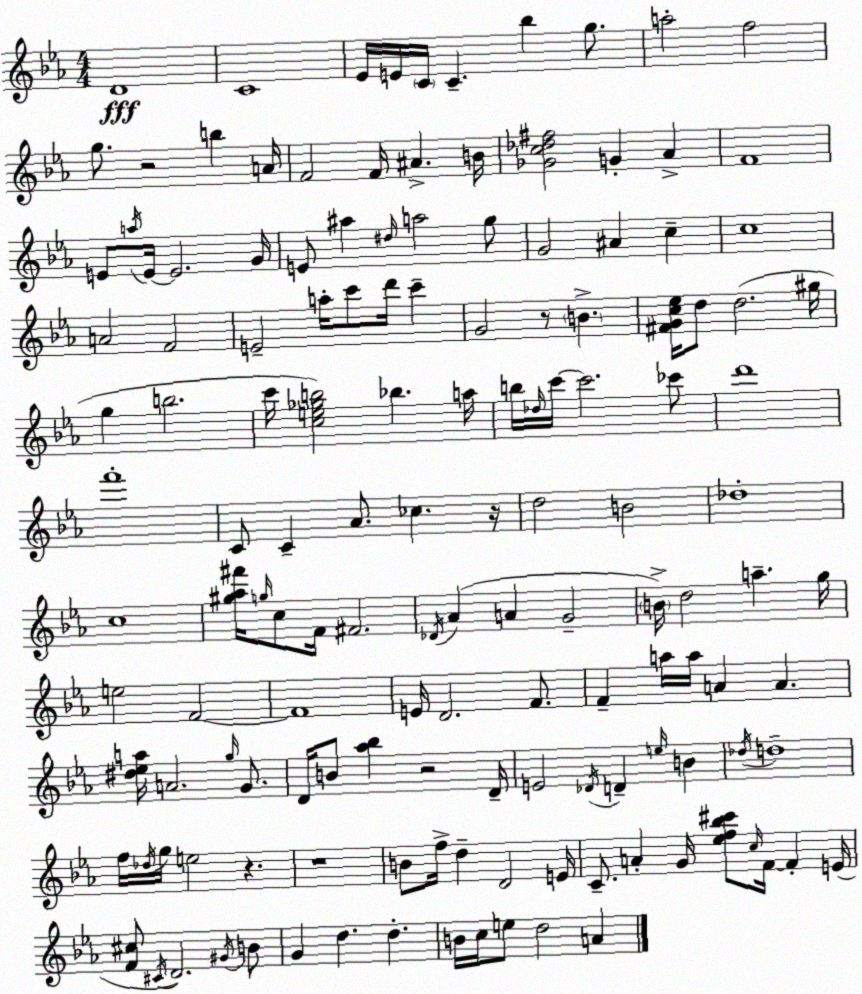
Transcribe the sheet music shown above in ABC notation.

X:1
T:
M:4/4
L:1/8
K:Eb
!fff!D8 | C8 | E/2 =E/2 C/2 !tenuto!C3 b2 g3/2 | .=a4 f4 |
g3/2 z4 =b2 =A/2 | F4 F/2 !accent!^A3 =B/2 | [_Gc_d^f]4 .=G2 !accent!A2 | F8 |
=E {/=a/2} =E/2- =E6 G/2 | =E ^a2 {^d/2} =a4 g | G4 ^A2 !tenuto!c2 | c8 |
=A4 F4 | !tenuto!=E4 .=a/2 c' d'/2 !tenuto!c'2 | G4 z !accent!=B3 | [^FGce]/2 d (d6 ^g/2 |
g2 =b6 | c'/2 [c=e_g=b]4) _b3 =a/2 | =b/2 {_d/2} c'/2- c'6 _c' | d'8 |
.f'8 | C !tenuto!C2 A3/2 _c3 z/2 | d4 =B4 | ._d8 |
c8 | [^ga^f']/2 {=g/2} c =F/2 ^F6 | {/_D/2} (A2 =A2 !tenuto!G4 | !accent!=B/2) d4 !tenuto!=a3 g/2 |
=e4 F4- | F8 | =E/2 D6 F3/2 | !tenuto!F2 =a/2 =a/2 =A2 =A3 |
[^de=a]/2 =A6 {g/2} G3/2 | D/2 =B [a_b]2 z4 !tenuto!D/2 | =E4 {/_D/2} !tenuto!=D2 {=e/2} =B2 | {/_d/2} !tenuto!=d8 |
f/2 {/_d/2} g/2 =e4 z3 | z8 | =B !accent!f/2 !tenuto!d2 D4 =E/2 | !tenuto!C3/2 .=A2 G/2 [efb^c'] {=c/2} F/2- .F2 (=E/2 |
[F^c] {/^C/2} D6) {/^G/2} =B | G2 d3 .d3 | =B/2 c/2 =e d4 =A2 |]